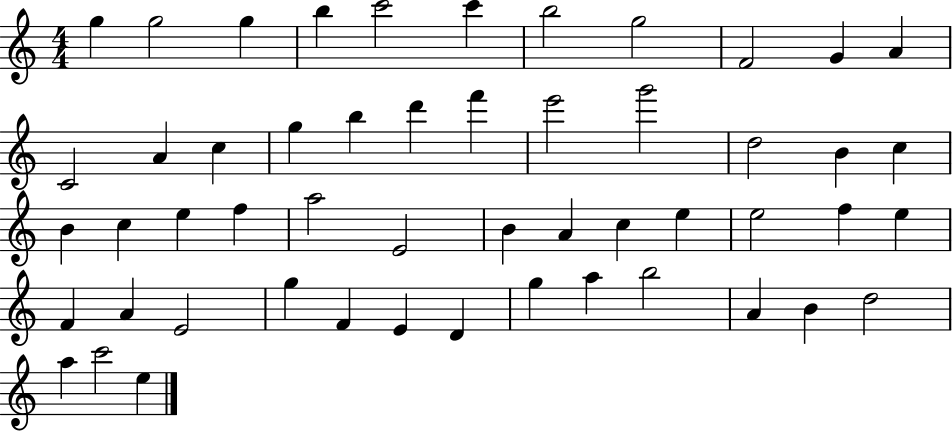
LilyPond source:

{
  \clef treble
  \numericTimeSignature
  \time 4/4
  \key c \major
  g''4 g''2 g''4 | b''4 c'''2 c'''4 | b''2 g''2 | f'2 g'4 a'4 | \break c'2 a'4 c''4 | g''4 b''4 d'''4 f'''4 | e'''2 g'''2 | d''2 b'4 c''4 | \break b'4 c''4 e''4 f''4 | a''2 e'2 | b'4 a'4 c''4 e''4 | e''2 f''4 e''4 | \break f'4 a'4 e'2 | g''4 f'4 e'4 d'4 | g''4 a''4 b''2 | a'4 b'4 d''2 | \break a''4 c'''2 e''4 | \bar "|."
}